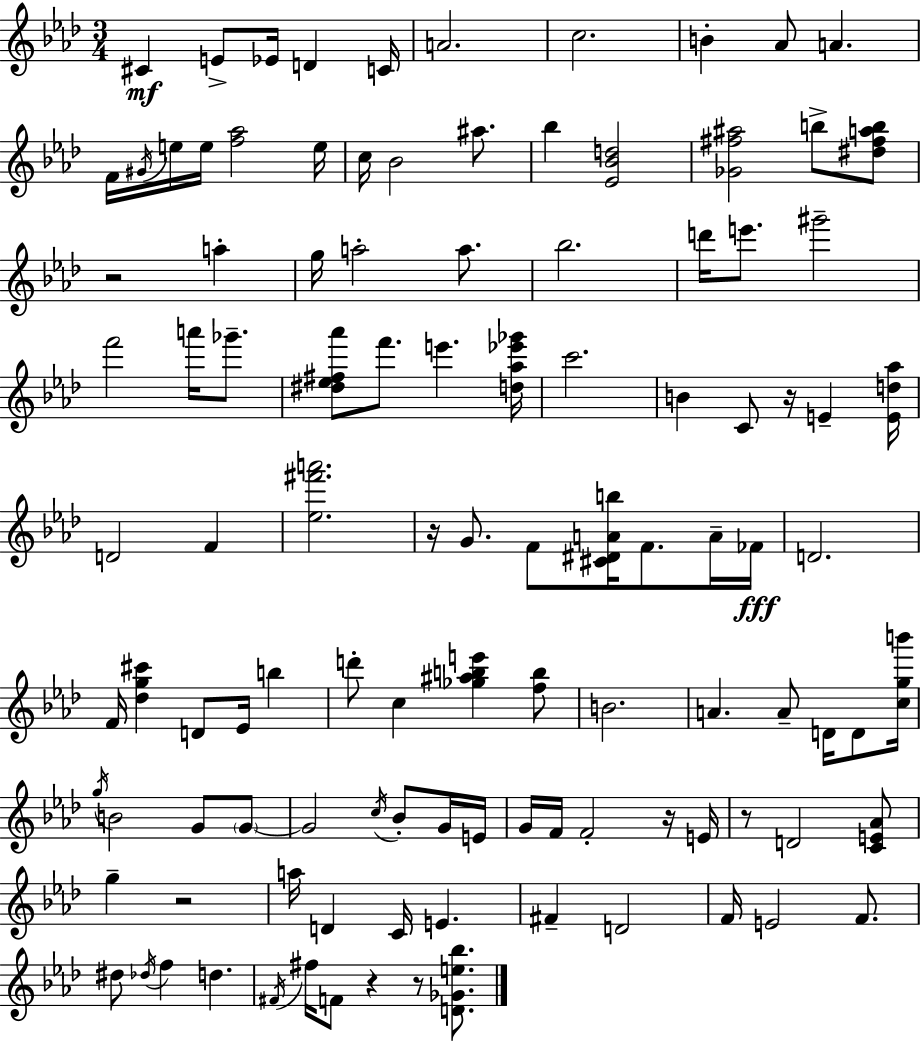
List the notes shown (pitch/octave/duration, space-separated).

C#4/q E4/e Eb4/s D4/q C4/s A4/h. C5/h. B4/q Ab4/e A4/q. F4/s {G#4/s} E5/s E5/s [F5,Ab5]/h E5/s C5/s Bb4/h A#5/e. Bb5/q [Eb4,Bb4,D5]/h [Gb4,F#5,A#5]/h B5/e [D#5,F#5,A5,B5]/e R/h A5/q G5/s A5/h A5/e. Bb5/h. D6/s E6/e. G#6/h F6/h A6/s Gb6/e. [D#5,Eb5,F#5,Ab6]/e F6/e. E6/q. [D5,Ab5,Eb6,Gb6]/s C6/h. B4/q C4/e R/s E4/q [E4,D5,Ab5]/s D4/h F4/q [Eb5,F#6,A6]/h. R/s G4/e. F4/e [C#4,D#4,A4,B5]/s F4/e. A4/s Fb4/s D4/h. F4/s [Db5,G5,C#6]/q D4/e Eb4/s B5/q D6/e C5/q [Gb5,A#5,B5,E6]/q [F5,B5]/e B4/h. A4/q. A4/e D4/s D4/e [C5,G5,B6]/s {G5/s} B4/h G4/e G4/e G4/h {C5/s} Bb4/e G4/s E4/s G4/s F4/s F4/h R/s E4/s R/e D4/h [C4,E4,Ab4]/e G5/q R/h A5/s D4/q C4/s E4/q. F#4/q D4/h F4/s E4/h F4/e. D#5/e {Db5/s} F5/q D5/q. {F#4/s} F#5/s F4/e R/q R/e [D4,Gb4,E5,Bb5]/e.